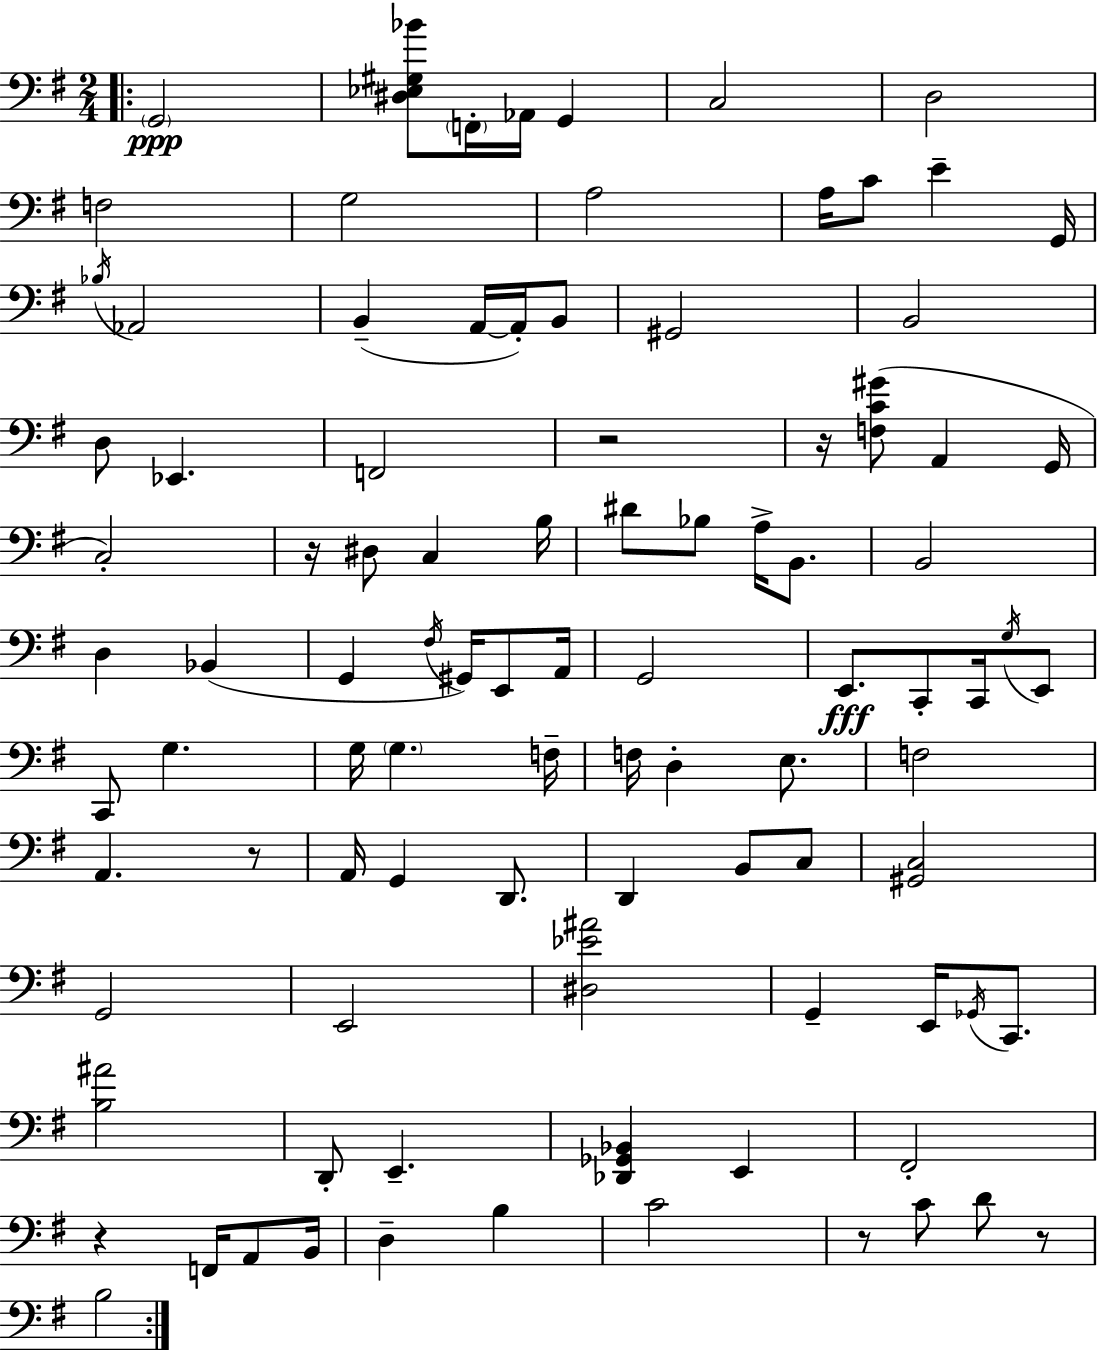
X:1
T:
M:2/4
L:1/8
K:G clef=bass
|: !ppp!G,,4 | [^D,_E,^G,_B] .=F,,/2 _A,,/2 =G,,2 | C,4 | D,4 |
=F,4 | G,4 | A,4 | A,/2 C !tenuto!E2 G,,/2 |
{/_B,/2} _A,,4 | (!tenuto!B,,2 A,,/2- .A,,/2) B,, | ^G,,4 | B,,4 |
D, _E,,3 | =F,,4 | z4 | z/2 ([=F,C^G] A,,2 =G,,/2 |
.C,4) | z/2 ^D, C,2 B,/2 | ^D _B, !accent!A,/2 =B,,3/2 | B,,4 |
D,2 (_B,,2 | G,,2 {/F,/2} ^G,,/2) E,, A,,/2 | G,,4 | !fff!E,,3/2 .C,, C,,/2 {/G,/2} E,, |
C,, G,3 | G,/2 G,3 !tenuto!=F,/2 | =F,/2 .D,2 E,3/2 | =F,4 |
A,,3 z | A,,/2 G,,2 D,,3/2 | D,,2 B,, C, | [^G,,C,]4 |
G,,4 | E,,4 | [^D,_E^A]4 | !tenuto!G,,2 E,,/2 {/_G,,/2} C,,3/2 |
[B,^A]4 | .D,, !tenuto!E,,3 | [_D,,_G,,_B,,]2 E,,2 | .F,,4 |
z2 =F,,/2 A,, B,,/2 | !tenuto!D,2 B,2 | C4 | z C D z |
B,4 :|